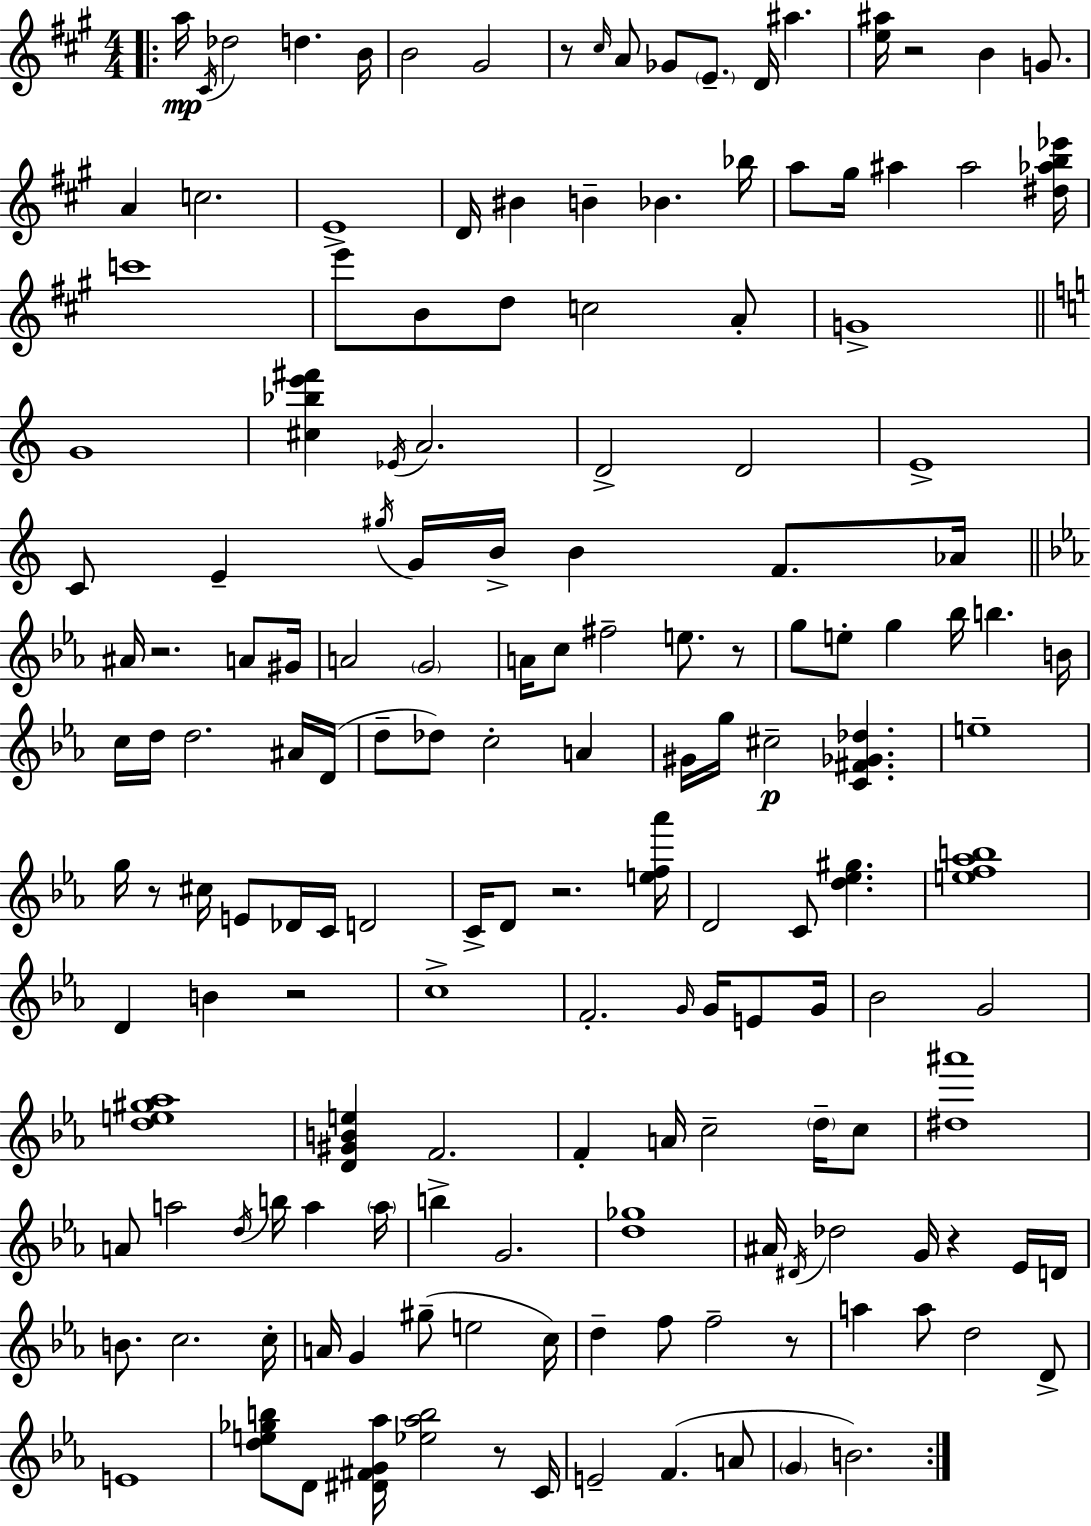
{
  \clef treble
  \numericTimeSignature
  \time 4/4
  \key a \major
  \repeat volta 2 { \bar ".|:" a''16\mp \acciaccatura { cis'16 } des''2 d''4. b'16 | b'2 gis'2 | r8 \grace { cis''16 } a'8 ges'8 \parenthesize e'8.-- d'16 ais''4. | <e'' ais''>16 r2 b'4 g'8. | \break a'4 c''2. | e'1-> | d'16 bis'4 b'4-- bes'4. bes''16 | a''8 gis''16 ais''4 ais''2 <dis'' aes'' b'' ees'''>16 | \break c'''1 | e'''8 b'8 d''8 c''2 a'8-. | g'1-> | \bar "||" \break \key c \major g'1 | <cis'' bes'' e''' fis'''>4 \acciaccatura { ees'16 } a'2. | d'2-> d'2 | e'1-> | \break c'8 e'4-- \acciaccatura { gis''16 } g'16 b'16-> b'4 f'8. aes'16 | \bar "||" \break \key ees \major ais'16 r2. a'8 gis'16 | a'2 \parenthesize g'2 | a'16 c''8 fis''2-- e''8. r8 | g''8 e''8-. g''4 bes''16 b''4. b'16 | \break c''16 d''16 d''2. ais'16 d'16( | d''8-- des''8) c''2-. a'4 | gis'16 g''16 cis''2--\p <c' fis' ges' des''>4. | e''1-- | \break g''16 r8 cis''16 e'8 des'16 c'16 d'2 | c'16-> d'8 r2. <e'' f'' aes'''>16 | d'2 c'8 <d'' ees'' gis''>4. | <e'' f'' aes'' b''>1 | \break d'4 b'4 r2 | c''1-> | f'2.-. \grace { g'16 } g'16 e'8 g'16 | bes'2 g'2 | \break <d'' e'' gis'' aes''>1 | <d' gis' b' e''>4 f'2. | f'4-. a'16 c''2-- \parenthesize d''16-- c''8 | <dis'' ais'''>1 | \break a'8 a''2 \acciaccatura { d''16 } b''16 a''4 \parenthesize a''16 | b''4-> g'2. | <d'' ges''>1 | ais'16 \acciaccatura { dis'16 } des''2 g'16 r4 ees'16 d'16 | \break b'8. c''2. c''16-. | a'16 g'4 gis''8--( e''2 c''16) | d''4-- f''8 f''2-- r8 | a''4 a''8 d''2 d'8-> | \break e'1 | <d'' e'' ges'' b''>8 d'8 <dis' fis' g' aes''>16 <ees'' aes'' b''>2 r8 c'16 | e'2-- f'4.( a'8 | \parenthesize g'4 b'2.) | \break }
}